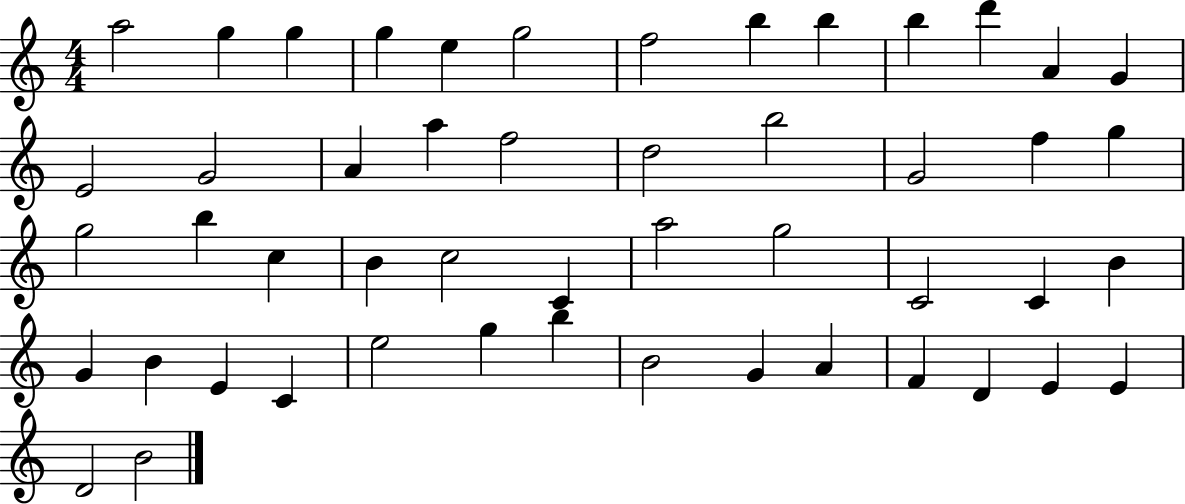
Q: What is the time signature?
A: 4/4